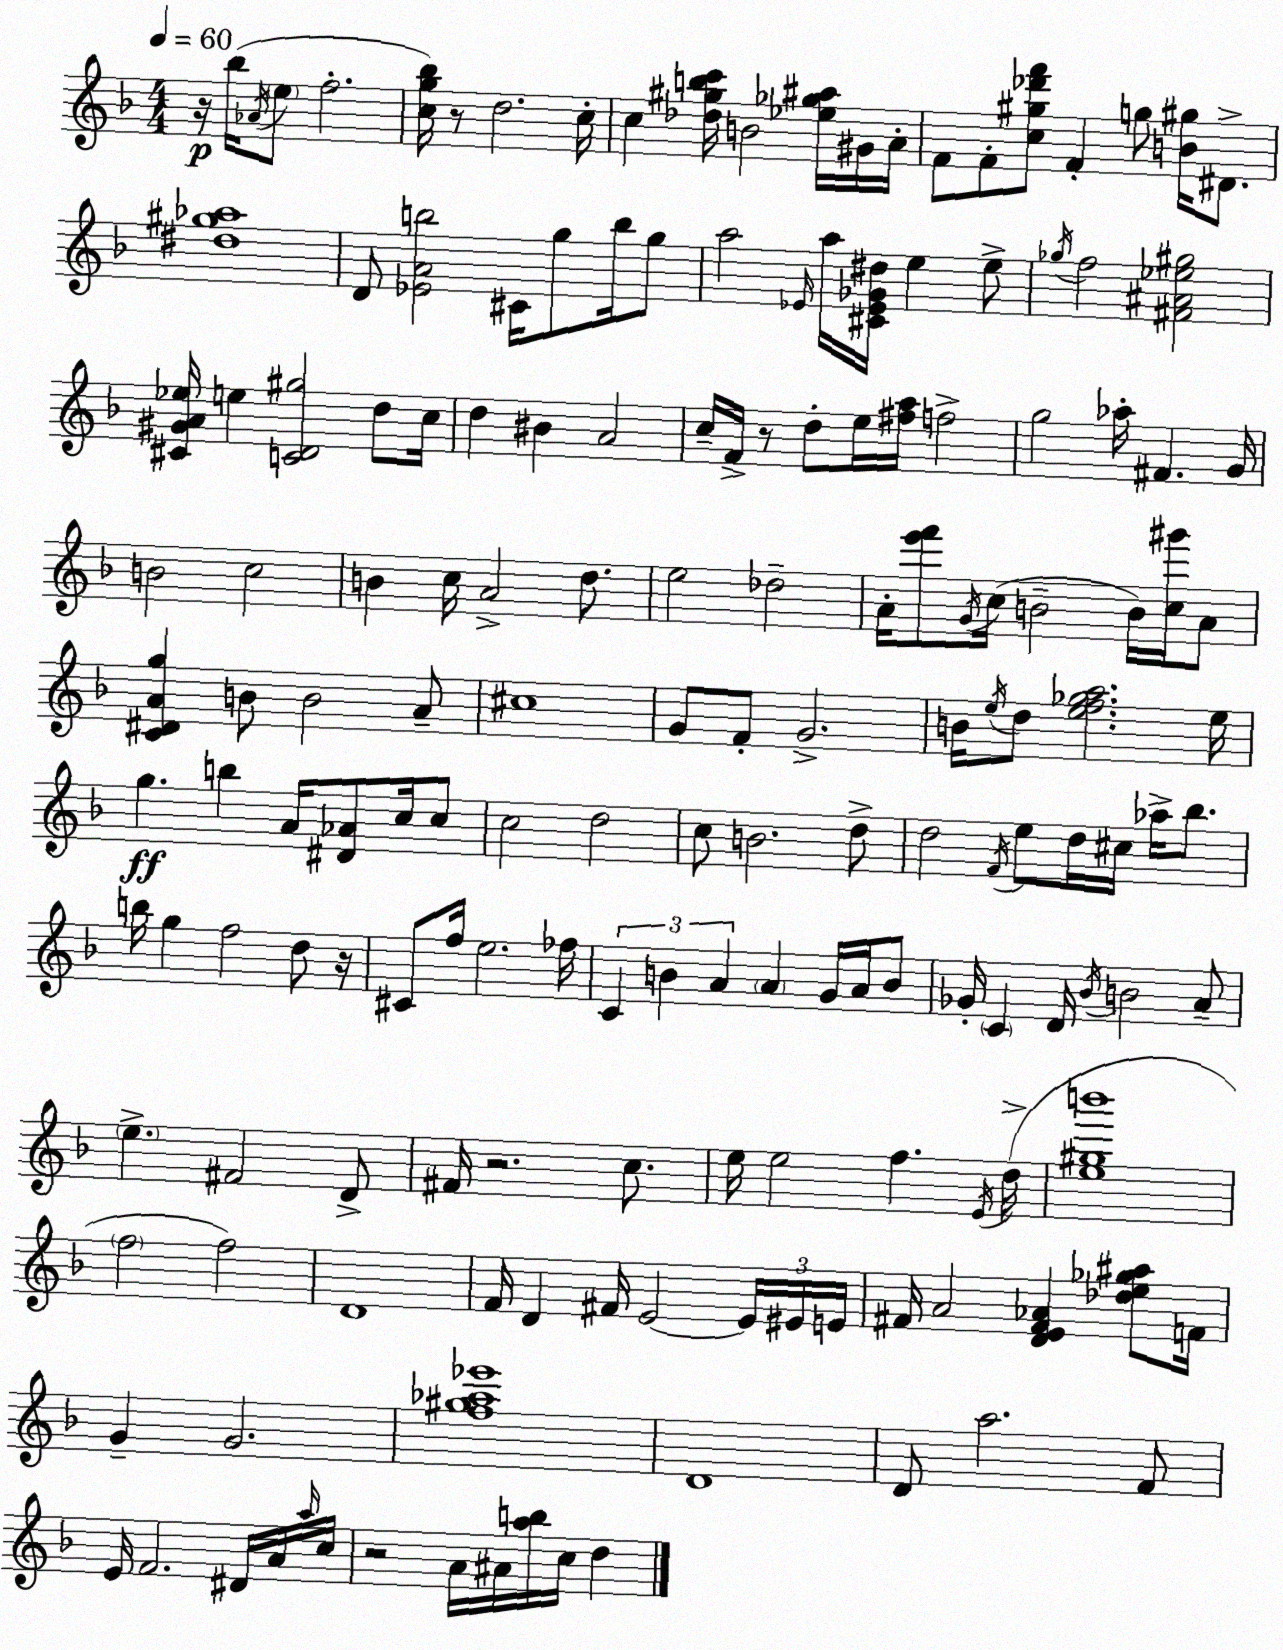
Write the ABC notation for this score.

X:1
T:
M:4/4
L:1/8
Q:1/4=60
K:F
!p!z/2 (b/2 {/_A/2} e .f6 | [cgb]/2) z d6 .c/2 | c2 [_d^g=bc']/2 =B4 [_e_g^a]/2 ^G/2 .=A/2 | F .F [c^g_d'f'] .F2 =g [=B^g]/2 !accent!^D3/2 |
[^d^g_a]8 | D [_EA=b]4 ^C/2 g =b/2 g | a4 {_E/2} a/2 [^C_E_G^d]/2 =e2 !accent!=e | {/_g/2} f4 [^F^A_e^g]4 |
[^C^GA_e]/2 =e2 [=CD^g]4 d =c/2 | d2 ^B2 A4 | !tenuto!c/2 !accent!F/2 z .d e/2 [^fa]/2 !accent!=f4 | g4 ._a/2 ^F3 G/2 |
=B4 c4 | =B2 c/2 !accent!A4 d3/2 | e4 !tenuto!_d4 | .A/2 [e'f'] {/G/2} (c/2 !tenuto!=B4 =B/2) [c^g']/2 A |
[C^DAg]2 =B =B4 !tenuto!A | ^c8 | G .F !accent!G6 | =B/2 {/e/2} d [ef_ga]6 e/2 |
!ff!g3 =b2 A/2 [^D_A] c/2 c | c4 d4 | c =B6 !accent!d | d4 {/F/2} e d/2 ^c/2 !accent!_a/2 b3/2 |
=b/2 g2 f4 d z/2 | ^C f/2 e6 _f/2 | (3C2 =B2 A2 A2 G/2 A/2 =B | ._G/2 C2 D/2 {/B/2} =B4 !tenuto!A |
!accent!e3 ^F4 !accent!D | ^F/2 z6 c3/2 | e/2 e4 f3 {/E/2} (!accent!d/2 | [e^g=b']8 |
f4 f4) | D8 | F/2 D2 ^F/2 E4- (3E/2 ^E/2 =E/2 | ^F/2 A4 [DE^F_A]2 [_de_g^a] =F/2 |
!tenuto!G2 G6 | [f^g_a_e']8 | D8 | D a6 F |
E/2 F6 ^D/2 A/2 {a/2} c/2 | z4 A/2 ^A/2 [=a=b]/2 c/2 d2 |]